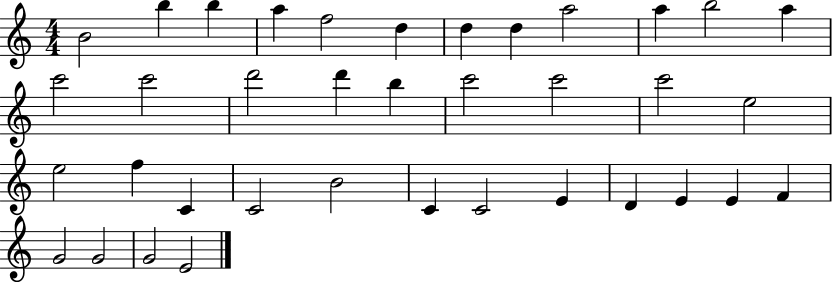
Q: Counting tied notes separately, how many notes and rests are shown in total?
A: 37